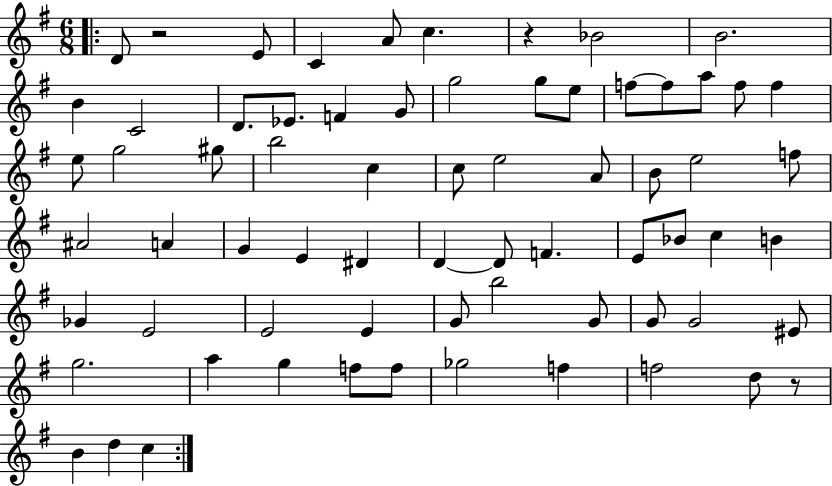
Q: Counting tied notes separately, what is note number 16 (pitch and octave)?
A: E5